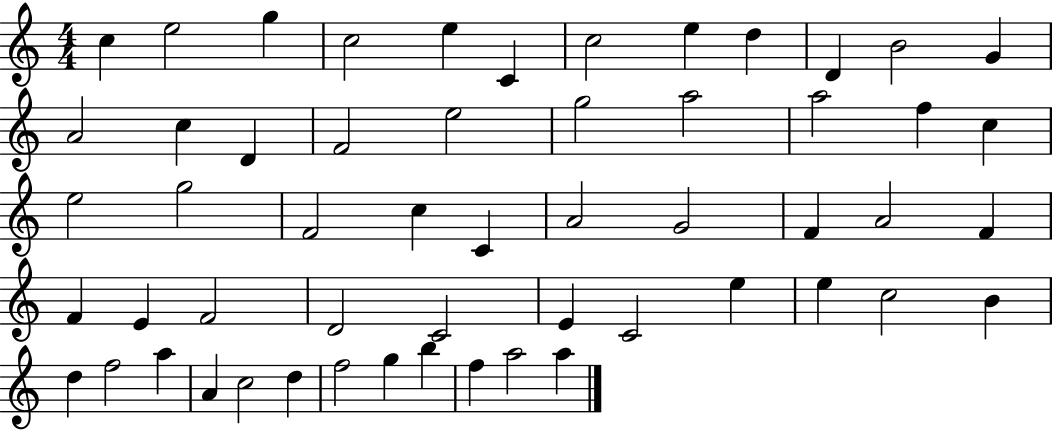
X:1
T:
M:4/4
L:1/8
K:C
c2 e4 g2 | c4 e2 C2 | c4 e2 d2 | D2 B4 G2 |
A4 c2 D2 | F4 e4 | g4 a4 | a4 f2 c2 |
e4 g4 | F4 c2 C2 | A4 G4 | F2 A4 F2 |
F2 E2 F4 | D4 C4 | E2 C4 e2 | e2 c4 B2 |
d2 f4 a2 | A2 c4 d2 | f4 g2 b2 | f2 a4 a2 |]